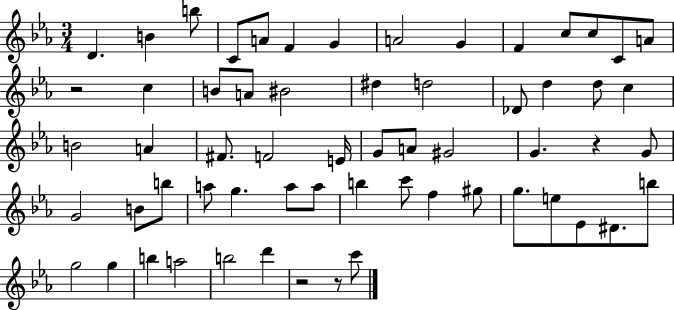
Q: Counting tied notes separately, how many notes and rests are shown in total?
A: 61